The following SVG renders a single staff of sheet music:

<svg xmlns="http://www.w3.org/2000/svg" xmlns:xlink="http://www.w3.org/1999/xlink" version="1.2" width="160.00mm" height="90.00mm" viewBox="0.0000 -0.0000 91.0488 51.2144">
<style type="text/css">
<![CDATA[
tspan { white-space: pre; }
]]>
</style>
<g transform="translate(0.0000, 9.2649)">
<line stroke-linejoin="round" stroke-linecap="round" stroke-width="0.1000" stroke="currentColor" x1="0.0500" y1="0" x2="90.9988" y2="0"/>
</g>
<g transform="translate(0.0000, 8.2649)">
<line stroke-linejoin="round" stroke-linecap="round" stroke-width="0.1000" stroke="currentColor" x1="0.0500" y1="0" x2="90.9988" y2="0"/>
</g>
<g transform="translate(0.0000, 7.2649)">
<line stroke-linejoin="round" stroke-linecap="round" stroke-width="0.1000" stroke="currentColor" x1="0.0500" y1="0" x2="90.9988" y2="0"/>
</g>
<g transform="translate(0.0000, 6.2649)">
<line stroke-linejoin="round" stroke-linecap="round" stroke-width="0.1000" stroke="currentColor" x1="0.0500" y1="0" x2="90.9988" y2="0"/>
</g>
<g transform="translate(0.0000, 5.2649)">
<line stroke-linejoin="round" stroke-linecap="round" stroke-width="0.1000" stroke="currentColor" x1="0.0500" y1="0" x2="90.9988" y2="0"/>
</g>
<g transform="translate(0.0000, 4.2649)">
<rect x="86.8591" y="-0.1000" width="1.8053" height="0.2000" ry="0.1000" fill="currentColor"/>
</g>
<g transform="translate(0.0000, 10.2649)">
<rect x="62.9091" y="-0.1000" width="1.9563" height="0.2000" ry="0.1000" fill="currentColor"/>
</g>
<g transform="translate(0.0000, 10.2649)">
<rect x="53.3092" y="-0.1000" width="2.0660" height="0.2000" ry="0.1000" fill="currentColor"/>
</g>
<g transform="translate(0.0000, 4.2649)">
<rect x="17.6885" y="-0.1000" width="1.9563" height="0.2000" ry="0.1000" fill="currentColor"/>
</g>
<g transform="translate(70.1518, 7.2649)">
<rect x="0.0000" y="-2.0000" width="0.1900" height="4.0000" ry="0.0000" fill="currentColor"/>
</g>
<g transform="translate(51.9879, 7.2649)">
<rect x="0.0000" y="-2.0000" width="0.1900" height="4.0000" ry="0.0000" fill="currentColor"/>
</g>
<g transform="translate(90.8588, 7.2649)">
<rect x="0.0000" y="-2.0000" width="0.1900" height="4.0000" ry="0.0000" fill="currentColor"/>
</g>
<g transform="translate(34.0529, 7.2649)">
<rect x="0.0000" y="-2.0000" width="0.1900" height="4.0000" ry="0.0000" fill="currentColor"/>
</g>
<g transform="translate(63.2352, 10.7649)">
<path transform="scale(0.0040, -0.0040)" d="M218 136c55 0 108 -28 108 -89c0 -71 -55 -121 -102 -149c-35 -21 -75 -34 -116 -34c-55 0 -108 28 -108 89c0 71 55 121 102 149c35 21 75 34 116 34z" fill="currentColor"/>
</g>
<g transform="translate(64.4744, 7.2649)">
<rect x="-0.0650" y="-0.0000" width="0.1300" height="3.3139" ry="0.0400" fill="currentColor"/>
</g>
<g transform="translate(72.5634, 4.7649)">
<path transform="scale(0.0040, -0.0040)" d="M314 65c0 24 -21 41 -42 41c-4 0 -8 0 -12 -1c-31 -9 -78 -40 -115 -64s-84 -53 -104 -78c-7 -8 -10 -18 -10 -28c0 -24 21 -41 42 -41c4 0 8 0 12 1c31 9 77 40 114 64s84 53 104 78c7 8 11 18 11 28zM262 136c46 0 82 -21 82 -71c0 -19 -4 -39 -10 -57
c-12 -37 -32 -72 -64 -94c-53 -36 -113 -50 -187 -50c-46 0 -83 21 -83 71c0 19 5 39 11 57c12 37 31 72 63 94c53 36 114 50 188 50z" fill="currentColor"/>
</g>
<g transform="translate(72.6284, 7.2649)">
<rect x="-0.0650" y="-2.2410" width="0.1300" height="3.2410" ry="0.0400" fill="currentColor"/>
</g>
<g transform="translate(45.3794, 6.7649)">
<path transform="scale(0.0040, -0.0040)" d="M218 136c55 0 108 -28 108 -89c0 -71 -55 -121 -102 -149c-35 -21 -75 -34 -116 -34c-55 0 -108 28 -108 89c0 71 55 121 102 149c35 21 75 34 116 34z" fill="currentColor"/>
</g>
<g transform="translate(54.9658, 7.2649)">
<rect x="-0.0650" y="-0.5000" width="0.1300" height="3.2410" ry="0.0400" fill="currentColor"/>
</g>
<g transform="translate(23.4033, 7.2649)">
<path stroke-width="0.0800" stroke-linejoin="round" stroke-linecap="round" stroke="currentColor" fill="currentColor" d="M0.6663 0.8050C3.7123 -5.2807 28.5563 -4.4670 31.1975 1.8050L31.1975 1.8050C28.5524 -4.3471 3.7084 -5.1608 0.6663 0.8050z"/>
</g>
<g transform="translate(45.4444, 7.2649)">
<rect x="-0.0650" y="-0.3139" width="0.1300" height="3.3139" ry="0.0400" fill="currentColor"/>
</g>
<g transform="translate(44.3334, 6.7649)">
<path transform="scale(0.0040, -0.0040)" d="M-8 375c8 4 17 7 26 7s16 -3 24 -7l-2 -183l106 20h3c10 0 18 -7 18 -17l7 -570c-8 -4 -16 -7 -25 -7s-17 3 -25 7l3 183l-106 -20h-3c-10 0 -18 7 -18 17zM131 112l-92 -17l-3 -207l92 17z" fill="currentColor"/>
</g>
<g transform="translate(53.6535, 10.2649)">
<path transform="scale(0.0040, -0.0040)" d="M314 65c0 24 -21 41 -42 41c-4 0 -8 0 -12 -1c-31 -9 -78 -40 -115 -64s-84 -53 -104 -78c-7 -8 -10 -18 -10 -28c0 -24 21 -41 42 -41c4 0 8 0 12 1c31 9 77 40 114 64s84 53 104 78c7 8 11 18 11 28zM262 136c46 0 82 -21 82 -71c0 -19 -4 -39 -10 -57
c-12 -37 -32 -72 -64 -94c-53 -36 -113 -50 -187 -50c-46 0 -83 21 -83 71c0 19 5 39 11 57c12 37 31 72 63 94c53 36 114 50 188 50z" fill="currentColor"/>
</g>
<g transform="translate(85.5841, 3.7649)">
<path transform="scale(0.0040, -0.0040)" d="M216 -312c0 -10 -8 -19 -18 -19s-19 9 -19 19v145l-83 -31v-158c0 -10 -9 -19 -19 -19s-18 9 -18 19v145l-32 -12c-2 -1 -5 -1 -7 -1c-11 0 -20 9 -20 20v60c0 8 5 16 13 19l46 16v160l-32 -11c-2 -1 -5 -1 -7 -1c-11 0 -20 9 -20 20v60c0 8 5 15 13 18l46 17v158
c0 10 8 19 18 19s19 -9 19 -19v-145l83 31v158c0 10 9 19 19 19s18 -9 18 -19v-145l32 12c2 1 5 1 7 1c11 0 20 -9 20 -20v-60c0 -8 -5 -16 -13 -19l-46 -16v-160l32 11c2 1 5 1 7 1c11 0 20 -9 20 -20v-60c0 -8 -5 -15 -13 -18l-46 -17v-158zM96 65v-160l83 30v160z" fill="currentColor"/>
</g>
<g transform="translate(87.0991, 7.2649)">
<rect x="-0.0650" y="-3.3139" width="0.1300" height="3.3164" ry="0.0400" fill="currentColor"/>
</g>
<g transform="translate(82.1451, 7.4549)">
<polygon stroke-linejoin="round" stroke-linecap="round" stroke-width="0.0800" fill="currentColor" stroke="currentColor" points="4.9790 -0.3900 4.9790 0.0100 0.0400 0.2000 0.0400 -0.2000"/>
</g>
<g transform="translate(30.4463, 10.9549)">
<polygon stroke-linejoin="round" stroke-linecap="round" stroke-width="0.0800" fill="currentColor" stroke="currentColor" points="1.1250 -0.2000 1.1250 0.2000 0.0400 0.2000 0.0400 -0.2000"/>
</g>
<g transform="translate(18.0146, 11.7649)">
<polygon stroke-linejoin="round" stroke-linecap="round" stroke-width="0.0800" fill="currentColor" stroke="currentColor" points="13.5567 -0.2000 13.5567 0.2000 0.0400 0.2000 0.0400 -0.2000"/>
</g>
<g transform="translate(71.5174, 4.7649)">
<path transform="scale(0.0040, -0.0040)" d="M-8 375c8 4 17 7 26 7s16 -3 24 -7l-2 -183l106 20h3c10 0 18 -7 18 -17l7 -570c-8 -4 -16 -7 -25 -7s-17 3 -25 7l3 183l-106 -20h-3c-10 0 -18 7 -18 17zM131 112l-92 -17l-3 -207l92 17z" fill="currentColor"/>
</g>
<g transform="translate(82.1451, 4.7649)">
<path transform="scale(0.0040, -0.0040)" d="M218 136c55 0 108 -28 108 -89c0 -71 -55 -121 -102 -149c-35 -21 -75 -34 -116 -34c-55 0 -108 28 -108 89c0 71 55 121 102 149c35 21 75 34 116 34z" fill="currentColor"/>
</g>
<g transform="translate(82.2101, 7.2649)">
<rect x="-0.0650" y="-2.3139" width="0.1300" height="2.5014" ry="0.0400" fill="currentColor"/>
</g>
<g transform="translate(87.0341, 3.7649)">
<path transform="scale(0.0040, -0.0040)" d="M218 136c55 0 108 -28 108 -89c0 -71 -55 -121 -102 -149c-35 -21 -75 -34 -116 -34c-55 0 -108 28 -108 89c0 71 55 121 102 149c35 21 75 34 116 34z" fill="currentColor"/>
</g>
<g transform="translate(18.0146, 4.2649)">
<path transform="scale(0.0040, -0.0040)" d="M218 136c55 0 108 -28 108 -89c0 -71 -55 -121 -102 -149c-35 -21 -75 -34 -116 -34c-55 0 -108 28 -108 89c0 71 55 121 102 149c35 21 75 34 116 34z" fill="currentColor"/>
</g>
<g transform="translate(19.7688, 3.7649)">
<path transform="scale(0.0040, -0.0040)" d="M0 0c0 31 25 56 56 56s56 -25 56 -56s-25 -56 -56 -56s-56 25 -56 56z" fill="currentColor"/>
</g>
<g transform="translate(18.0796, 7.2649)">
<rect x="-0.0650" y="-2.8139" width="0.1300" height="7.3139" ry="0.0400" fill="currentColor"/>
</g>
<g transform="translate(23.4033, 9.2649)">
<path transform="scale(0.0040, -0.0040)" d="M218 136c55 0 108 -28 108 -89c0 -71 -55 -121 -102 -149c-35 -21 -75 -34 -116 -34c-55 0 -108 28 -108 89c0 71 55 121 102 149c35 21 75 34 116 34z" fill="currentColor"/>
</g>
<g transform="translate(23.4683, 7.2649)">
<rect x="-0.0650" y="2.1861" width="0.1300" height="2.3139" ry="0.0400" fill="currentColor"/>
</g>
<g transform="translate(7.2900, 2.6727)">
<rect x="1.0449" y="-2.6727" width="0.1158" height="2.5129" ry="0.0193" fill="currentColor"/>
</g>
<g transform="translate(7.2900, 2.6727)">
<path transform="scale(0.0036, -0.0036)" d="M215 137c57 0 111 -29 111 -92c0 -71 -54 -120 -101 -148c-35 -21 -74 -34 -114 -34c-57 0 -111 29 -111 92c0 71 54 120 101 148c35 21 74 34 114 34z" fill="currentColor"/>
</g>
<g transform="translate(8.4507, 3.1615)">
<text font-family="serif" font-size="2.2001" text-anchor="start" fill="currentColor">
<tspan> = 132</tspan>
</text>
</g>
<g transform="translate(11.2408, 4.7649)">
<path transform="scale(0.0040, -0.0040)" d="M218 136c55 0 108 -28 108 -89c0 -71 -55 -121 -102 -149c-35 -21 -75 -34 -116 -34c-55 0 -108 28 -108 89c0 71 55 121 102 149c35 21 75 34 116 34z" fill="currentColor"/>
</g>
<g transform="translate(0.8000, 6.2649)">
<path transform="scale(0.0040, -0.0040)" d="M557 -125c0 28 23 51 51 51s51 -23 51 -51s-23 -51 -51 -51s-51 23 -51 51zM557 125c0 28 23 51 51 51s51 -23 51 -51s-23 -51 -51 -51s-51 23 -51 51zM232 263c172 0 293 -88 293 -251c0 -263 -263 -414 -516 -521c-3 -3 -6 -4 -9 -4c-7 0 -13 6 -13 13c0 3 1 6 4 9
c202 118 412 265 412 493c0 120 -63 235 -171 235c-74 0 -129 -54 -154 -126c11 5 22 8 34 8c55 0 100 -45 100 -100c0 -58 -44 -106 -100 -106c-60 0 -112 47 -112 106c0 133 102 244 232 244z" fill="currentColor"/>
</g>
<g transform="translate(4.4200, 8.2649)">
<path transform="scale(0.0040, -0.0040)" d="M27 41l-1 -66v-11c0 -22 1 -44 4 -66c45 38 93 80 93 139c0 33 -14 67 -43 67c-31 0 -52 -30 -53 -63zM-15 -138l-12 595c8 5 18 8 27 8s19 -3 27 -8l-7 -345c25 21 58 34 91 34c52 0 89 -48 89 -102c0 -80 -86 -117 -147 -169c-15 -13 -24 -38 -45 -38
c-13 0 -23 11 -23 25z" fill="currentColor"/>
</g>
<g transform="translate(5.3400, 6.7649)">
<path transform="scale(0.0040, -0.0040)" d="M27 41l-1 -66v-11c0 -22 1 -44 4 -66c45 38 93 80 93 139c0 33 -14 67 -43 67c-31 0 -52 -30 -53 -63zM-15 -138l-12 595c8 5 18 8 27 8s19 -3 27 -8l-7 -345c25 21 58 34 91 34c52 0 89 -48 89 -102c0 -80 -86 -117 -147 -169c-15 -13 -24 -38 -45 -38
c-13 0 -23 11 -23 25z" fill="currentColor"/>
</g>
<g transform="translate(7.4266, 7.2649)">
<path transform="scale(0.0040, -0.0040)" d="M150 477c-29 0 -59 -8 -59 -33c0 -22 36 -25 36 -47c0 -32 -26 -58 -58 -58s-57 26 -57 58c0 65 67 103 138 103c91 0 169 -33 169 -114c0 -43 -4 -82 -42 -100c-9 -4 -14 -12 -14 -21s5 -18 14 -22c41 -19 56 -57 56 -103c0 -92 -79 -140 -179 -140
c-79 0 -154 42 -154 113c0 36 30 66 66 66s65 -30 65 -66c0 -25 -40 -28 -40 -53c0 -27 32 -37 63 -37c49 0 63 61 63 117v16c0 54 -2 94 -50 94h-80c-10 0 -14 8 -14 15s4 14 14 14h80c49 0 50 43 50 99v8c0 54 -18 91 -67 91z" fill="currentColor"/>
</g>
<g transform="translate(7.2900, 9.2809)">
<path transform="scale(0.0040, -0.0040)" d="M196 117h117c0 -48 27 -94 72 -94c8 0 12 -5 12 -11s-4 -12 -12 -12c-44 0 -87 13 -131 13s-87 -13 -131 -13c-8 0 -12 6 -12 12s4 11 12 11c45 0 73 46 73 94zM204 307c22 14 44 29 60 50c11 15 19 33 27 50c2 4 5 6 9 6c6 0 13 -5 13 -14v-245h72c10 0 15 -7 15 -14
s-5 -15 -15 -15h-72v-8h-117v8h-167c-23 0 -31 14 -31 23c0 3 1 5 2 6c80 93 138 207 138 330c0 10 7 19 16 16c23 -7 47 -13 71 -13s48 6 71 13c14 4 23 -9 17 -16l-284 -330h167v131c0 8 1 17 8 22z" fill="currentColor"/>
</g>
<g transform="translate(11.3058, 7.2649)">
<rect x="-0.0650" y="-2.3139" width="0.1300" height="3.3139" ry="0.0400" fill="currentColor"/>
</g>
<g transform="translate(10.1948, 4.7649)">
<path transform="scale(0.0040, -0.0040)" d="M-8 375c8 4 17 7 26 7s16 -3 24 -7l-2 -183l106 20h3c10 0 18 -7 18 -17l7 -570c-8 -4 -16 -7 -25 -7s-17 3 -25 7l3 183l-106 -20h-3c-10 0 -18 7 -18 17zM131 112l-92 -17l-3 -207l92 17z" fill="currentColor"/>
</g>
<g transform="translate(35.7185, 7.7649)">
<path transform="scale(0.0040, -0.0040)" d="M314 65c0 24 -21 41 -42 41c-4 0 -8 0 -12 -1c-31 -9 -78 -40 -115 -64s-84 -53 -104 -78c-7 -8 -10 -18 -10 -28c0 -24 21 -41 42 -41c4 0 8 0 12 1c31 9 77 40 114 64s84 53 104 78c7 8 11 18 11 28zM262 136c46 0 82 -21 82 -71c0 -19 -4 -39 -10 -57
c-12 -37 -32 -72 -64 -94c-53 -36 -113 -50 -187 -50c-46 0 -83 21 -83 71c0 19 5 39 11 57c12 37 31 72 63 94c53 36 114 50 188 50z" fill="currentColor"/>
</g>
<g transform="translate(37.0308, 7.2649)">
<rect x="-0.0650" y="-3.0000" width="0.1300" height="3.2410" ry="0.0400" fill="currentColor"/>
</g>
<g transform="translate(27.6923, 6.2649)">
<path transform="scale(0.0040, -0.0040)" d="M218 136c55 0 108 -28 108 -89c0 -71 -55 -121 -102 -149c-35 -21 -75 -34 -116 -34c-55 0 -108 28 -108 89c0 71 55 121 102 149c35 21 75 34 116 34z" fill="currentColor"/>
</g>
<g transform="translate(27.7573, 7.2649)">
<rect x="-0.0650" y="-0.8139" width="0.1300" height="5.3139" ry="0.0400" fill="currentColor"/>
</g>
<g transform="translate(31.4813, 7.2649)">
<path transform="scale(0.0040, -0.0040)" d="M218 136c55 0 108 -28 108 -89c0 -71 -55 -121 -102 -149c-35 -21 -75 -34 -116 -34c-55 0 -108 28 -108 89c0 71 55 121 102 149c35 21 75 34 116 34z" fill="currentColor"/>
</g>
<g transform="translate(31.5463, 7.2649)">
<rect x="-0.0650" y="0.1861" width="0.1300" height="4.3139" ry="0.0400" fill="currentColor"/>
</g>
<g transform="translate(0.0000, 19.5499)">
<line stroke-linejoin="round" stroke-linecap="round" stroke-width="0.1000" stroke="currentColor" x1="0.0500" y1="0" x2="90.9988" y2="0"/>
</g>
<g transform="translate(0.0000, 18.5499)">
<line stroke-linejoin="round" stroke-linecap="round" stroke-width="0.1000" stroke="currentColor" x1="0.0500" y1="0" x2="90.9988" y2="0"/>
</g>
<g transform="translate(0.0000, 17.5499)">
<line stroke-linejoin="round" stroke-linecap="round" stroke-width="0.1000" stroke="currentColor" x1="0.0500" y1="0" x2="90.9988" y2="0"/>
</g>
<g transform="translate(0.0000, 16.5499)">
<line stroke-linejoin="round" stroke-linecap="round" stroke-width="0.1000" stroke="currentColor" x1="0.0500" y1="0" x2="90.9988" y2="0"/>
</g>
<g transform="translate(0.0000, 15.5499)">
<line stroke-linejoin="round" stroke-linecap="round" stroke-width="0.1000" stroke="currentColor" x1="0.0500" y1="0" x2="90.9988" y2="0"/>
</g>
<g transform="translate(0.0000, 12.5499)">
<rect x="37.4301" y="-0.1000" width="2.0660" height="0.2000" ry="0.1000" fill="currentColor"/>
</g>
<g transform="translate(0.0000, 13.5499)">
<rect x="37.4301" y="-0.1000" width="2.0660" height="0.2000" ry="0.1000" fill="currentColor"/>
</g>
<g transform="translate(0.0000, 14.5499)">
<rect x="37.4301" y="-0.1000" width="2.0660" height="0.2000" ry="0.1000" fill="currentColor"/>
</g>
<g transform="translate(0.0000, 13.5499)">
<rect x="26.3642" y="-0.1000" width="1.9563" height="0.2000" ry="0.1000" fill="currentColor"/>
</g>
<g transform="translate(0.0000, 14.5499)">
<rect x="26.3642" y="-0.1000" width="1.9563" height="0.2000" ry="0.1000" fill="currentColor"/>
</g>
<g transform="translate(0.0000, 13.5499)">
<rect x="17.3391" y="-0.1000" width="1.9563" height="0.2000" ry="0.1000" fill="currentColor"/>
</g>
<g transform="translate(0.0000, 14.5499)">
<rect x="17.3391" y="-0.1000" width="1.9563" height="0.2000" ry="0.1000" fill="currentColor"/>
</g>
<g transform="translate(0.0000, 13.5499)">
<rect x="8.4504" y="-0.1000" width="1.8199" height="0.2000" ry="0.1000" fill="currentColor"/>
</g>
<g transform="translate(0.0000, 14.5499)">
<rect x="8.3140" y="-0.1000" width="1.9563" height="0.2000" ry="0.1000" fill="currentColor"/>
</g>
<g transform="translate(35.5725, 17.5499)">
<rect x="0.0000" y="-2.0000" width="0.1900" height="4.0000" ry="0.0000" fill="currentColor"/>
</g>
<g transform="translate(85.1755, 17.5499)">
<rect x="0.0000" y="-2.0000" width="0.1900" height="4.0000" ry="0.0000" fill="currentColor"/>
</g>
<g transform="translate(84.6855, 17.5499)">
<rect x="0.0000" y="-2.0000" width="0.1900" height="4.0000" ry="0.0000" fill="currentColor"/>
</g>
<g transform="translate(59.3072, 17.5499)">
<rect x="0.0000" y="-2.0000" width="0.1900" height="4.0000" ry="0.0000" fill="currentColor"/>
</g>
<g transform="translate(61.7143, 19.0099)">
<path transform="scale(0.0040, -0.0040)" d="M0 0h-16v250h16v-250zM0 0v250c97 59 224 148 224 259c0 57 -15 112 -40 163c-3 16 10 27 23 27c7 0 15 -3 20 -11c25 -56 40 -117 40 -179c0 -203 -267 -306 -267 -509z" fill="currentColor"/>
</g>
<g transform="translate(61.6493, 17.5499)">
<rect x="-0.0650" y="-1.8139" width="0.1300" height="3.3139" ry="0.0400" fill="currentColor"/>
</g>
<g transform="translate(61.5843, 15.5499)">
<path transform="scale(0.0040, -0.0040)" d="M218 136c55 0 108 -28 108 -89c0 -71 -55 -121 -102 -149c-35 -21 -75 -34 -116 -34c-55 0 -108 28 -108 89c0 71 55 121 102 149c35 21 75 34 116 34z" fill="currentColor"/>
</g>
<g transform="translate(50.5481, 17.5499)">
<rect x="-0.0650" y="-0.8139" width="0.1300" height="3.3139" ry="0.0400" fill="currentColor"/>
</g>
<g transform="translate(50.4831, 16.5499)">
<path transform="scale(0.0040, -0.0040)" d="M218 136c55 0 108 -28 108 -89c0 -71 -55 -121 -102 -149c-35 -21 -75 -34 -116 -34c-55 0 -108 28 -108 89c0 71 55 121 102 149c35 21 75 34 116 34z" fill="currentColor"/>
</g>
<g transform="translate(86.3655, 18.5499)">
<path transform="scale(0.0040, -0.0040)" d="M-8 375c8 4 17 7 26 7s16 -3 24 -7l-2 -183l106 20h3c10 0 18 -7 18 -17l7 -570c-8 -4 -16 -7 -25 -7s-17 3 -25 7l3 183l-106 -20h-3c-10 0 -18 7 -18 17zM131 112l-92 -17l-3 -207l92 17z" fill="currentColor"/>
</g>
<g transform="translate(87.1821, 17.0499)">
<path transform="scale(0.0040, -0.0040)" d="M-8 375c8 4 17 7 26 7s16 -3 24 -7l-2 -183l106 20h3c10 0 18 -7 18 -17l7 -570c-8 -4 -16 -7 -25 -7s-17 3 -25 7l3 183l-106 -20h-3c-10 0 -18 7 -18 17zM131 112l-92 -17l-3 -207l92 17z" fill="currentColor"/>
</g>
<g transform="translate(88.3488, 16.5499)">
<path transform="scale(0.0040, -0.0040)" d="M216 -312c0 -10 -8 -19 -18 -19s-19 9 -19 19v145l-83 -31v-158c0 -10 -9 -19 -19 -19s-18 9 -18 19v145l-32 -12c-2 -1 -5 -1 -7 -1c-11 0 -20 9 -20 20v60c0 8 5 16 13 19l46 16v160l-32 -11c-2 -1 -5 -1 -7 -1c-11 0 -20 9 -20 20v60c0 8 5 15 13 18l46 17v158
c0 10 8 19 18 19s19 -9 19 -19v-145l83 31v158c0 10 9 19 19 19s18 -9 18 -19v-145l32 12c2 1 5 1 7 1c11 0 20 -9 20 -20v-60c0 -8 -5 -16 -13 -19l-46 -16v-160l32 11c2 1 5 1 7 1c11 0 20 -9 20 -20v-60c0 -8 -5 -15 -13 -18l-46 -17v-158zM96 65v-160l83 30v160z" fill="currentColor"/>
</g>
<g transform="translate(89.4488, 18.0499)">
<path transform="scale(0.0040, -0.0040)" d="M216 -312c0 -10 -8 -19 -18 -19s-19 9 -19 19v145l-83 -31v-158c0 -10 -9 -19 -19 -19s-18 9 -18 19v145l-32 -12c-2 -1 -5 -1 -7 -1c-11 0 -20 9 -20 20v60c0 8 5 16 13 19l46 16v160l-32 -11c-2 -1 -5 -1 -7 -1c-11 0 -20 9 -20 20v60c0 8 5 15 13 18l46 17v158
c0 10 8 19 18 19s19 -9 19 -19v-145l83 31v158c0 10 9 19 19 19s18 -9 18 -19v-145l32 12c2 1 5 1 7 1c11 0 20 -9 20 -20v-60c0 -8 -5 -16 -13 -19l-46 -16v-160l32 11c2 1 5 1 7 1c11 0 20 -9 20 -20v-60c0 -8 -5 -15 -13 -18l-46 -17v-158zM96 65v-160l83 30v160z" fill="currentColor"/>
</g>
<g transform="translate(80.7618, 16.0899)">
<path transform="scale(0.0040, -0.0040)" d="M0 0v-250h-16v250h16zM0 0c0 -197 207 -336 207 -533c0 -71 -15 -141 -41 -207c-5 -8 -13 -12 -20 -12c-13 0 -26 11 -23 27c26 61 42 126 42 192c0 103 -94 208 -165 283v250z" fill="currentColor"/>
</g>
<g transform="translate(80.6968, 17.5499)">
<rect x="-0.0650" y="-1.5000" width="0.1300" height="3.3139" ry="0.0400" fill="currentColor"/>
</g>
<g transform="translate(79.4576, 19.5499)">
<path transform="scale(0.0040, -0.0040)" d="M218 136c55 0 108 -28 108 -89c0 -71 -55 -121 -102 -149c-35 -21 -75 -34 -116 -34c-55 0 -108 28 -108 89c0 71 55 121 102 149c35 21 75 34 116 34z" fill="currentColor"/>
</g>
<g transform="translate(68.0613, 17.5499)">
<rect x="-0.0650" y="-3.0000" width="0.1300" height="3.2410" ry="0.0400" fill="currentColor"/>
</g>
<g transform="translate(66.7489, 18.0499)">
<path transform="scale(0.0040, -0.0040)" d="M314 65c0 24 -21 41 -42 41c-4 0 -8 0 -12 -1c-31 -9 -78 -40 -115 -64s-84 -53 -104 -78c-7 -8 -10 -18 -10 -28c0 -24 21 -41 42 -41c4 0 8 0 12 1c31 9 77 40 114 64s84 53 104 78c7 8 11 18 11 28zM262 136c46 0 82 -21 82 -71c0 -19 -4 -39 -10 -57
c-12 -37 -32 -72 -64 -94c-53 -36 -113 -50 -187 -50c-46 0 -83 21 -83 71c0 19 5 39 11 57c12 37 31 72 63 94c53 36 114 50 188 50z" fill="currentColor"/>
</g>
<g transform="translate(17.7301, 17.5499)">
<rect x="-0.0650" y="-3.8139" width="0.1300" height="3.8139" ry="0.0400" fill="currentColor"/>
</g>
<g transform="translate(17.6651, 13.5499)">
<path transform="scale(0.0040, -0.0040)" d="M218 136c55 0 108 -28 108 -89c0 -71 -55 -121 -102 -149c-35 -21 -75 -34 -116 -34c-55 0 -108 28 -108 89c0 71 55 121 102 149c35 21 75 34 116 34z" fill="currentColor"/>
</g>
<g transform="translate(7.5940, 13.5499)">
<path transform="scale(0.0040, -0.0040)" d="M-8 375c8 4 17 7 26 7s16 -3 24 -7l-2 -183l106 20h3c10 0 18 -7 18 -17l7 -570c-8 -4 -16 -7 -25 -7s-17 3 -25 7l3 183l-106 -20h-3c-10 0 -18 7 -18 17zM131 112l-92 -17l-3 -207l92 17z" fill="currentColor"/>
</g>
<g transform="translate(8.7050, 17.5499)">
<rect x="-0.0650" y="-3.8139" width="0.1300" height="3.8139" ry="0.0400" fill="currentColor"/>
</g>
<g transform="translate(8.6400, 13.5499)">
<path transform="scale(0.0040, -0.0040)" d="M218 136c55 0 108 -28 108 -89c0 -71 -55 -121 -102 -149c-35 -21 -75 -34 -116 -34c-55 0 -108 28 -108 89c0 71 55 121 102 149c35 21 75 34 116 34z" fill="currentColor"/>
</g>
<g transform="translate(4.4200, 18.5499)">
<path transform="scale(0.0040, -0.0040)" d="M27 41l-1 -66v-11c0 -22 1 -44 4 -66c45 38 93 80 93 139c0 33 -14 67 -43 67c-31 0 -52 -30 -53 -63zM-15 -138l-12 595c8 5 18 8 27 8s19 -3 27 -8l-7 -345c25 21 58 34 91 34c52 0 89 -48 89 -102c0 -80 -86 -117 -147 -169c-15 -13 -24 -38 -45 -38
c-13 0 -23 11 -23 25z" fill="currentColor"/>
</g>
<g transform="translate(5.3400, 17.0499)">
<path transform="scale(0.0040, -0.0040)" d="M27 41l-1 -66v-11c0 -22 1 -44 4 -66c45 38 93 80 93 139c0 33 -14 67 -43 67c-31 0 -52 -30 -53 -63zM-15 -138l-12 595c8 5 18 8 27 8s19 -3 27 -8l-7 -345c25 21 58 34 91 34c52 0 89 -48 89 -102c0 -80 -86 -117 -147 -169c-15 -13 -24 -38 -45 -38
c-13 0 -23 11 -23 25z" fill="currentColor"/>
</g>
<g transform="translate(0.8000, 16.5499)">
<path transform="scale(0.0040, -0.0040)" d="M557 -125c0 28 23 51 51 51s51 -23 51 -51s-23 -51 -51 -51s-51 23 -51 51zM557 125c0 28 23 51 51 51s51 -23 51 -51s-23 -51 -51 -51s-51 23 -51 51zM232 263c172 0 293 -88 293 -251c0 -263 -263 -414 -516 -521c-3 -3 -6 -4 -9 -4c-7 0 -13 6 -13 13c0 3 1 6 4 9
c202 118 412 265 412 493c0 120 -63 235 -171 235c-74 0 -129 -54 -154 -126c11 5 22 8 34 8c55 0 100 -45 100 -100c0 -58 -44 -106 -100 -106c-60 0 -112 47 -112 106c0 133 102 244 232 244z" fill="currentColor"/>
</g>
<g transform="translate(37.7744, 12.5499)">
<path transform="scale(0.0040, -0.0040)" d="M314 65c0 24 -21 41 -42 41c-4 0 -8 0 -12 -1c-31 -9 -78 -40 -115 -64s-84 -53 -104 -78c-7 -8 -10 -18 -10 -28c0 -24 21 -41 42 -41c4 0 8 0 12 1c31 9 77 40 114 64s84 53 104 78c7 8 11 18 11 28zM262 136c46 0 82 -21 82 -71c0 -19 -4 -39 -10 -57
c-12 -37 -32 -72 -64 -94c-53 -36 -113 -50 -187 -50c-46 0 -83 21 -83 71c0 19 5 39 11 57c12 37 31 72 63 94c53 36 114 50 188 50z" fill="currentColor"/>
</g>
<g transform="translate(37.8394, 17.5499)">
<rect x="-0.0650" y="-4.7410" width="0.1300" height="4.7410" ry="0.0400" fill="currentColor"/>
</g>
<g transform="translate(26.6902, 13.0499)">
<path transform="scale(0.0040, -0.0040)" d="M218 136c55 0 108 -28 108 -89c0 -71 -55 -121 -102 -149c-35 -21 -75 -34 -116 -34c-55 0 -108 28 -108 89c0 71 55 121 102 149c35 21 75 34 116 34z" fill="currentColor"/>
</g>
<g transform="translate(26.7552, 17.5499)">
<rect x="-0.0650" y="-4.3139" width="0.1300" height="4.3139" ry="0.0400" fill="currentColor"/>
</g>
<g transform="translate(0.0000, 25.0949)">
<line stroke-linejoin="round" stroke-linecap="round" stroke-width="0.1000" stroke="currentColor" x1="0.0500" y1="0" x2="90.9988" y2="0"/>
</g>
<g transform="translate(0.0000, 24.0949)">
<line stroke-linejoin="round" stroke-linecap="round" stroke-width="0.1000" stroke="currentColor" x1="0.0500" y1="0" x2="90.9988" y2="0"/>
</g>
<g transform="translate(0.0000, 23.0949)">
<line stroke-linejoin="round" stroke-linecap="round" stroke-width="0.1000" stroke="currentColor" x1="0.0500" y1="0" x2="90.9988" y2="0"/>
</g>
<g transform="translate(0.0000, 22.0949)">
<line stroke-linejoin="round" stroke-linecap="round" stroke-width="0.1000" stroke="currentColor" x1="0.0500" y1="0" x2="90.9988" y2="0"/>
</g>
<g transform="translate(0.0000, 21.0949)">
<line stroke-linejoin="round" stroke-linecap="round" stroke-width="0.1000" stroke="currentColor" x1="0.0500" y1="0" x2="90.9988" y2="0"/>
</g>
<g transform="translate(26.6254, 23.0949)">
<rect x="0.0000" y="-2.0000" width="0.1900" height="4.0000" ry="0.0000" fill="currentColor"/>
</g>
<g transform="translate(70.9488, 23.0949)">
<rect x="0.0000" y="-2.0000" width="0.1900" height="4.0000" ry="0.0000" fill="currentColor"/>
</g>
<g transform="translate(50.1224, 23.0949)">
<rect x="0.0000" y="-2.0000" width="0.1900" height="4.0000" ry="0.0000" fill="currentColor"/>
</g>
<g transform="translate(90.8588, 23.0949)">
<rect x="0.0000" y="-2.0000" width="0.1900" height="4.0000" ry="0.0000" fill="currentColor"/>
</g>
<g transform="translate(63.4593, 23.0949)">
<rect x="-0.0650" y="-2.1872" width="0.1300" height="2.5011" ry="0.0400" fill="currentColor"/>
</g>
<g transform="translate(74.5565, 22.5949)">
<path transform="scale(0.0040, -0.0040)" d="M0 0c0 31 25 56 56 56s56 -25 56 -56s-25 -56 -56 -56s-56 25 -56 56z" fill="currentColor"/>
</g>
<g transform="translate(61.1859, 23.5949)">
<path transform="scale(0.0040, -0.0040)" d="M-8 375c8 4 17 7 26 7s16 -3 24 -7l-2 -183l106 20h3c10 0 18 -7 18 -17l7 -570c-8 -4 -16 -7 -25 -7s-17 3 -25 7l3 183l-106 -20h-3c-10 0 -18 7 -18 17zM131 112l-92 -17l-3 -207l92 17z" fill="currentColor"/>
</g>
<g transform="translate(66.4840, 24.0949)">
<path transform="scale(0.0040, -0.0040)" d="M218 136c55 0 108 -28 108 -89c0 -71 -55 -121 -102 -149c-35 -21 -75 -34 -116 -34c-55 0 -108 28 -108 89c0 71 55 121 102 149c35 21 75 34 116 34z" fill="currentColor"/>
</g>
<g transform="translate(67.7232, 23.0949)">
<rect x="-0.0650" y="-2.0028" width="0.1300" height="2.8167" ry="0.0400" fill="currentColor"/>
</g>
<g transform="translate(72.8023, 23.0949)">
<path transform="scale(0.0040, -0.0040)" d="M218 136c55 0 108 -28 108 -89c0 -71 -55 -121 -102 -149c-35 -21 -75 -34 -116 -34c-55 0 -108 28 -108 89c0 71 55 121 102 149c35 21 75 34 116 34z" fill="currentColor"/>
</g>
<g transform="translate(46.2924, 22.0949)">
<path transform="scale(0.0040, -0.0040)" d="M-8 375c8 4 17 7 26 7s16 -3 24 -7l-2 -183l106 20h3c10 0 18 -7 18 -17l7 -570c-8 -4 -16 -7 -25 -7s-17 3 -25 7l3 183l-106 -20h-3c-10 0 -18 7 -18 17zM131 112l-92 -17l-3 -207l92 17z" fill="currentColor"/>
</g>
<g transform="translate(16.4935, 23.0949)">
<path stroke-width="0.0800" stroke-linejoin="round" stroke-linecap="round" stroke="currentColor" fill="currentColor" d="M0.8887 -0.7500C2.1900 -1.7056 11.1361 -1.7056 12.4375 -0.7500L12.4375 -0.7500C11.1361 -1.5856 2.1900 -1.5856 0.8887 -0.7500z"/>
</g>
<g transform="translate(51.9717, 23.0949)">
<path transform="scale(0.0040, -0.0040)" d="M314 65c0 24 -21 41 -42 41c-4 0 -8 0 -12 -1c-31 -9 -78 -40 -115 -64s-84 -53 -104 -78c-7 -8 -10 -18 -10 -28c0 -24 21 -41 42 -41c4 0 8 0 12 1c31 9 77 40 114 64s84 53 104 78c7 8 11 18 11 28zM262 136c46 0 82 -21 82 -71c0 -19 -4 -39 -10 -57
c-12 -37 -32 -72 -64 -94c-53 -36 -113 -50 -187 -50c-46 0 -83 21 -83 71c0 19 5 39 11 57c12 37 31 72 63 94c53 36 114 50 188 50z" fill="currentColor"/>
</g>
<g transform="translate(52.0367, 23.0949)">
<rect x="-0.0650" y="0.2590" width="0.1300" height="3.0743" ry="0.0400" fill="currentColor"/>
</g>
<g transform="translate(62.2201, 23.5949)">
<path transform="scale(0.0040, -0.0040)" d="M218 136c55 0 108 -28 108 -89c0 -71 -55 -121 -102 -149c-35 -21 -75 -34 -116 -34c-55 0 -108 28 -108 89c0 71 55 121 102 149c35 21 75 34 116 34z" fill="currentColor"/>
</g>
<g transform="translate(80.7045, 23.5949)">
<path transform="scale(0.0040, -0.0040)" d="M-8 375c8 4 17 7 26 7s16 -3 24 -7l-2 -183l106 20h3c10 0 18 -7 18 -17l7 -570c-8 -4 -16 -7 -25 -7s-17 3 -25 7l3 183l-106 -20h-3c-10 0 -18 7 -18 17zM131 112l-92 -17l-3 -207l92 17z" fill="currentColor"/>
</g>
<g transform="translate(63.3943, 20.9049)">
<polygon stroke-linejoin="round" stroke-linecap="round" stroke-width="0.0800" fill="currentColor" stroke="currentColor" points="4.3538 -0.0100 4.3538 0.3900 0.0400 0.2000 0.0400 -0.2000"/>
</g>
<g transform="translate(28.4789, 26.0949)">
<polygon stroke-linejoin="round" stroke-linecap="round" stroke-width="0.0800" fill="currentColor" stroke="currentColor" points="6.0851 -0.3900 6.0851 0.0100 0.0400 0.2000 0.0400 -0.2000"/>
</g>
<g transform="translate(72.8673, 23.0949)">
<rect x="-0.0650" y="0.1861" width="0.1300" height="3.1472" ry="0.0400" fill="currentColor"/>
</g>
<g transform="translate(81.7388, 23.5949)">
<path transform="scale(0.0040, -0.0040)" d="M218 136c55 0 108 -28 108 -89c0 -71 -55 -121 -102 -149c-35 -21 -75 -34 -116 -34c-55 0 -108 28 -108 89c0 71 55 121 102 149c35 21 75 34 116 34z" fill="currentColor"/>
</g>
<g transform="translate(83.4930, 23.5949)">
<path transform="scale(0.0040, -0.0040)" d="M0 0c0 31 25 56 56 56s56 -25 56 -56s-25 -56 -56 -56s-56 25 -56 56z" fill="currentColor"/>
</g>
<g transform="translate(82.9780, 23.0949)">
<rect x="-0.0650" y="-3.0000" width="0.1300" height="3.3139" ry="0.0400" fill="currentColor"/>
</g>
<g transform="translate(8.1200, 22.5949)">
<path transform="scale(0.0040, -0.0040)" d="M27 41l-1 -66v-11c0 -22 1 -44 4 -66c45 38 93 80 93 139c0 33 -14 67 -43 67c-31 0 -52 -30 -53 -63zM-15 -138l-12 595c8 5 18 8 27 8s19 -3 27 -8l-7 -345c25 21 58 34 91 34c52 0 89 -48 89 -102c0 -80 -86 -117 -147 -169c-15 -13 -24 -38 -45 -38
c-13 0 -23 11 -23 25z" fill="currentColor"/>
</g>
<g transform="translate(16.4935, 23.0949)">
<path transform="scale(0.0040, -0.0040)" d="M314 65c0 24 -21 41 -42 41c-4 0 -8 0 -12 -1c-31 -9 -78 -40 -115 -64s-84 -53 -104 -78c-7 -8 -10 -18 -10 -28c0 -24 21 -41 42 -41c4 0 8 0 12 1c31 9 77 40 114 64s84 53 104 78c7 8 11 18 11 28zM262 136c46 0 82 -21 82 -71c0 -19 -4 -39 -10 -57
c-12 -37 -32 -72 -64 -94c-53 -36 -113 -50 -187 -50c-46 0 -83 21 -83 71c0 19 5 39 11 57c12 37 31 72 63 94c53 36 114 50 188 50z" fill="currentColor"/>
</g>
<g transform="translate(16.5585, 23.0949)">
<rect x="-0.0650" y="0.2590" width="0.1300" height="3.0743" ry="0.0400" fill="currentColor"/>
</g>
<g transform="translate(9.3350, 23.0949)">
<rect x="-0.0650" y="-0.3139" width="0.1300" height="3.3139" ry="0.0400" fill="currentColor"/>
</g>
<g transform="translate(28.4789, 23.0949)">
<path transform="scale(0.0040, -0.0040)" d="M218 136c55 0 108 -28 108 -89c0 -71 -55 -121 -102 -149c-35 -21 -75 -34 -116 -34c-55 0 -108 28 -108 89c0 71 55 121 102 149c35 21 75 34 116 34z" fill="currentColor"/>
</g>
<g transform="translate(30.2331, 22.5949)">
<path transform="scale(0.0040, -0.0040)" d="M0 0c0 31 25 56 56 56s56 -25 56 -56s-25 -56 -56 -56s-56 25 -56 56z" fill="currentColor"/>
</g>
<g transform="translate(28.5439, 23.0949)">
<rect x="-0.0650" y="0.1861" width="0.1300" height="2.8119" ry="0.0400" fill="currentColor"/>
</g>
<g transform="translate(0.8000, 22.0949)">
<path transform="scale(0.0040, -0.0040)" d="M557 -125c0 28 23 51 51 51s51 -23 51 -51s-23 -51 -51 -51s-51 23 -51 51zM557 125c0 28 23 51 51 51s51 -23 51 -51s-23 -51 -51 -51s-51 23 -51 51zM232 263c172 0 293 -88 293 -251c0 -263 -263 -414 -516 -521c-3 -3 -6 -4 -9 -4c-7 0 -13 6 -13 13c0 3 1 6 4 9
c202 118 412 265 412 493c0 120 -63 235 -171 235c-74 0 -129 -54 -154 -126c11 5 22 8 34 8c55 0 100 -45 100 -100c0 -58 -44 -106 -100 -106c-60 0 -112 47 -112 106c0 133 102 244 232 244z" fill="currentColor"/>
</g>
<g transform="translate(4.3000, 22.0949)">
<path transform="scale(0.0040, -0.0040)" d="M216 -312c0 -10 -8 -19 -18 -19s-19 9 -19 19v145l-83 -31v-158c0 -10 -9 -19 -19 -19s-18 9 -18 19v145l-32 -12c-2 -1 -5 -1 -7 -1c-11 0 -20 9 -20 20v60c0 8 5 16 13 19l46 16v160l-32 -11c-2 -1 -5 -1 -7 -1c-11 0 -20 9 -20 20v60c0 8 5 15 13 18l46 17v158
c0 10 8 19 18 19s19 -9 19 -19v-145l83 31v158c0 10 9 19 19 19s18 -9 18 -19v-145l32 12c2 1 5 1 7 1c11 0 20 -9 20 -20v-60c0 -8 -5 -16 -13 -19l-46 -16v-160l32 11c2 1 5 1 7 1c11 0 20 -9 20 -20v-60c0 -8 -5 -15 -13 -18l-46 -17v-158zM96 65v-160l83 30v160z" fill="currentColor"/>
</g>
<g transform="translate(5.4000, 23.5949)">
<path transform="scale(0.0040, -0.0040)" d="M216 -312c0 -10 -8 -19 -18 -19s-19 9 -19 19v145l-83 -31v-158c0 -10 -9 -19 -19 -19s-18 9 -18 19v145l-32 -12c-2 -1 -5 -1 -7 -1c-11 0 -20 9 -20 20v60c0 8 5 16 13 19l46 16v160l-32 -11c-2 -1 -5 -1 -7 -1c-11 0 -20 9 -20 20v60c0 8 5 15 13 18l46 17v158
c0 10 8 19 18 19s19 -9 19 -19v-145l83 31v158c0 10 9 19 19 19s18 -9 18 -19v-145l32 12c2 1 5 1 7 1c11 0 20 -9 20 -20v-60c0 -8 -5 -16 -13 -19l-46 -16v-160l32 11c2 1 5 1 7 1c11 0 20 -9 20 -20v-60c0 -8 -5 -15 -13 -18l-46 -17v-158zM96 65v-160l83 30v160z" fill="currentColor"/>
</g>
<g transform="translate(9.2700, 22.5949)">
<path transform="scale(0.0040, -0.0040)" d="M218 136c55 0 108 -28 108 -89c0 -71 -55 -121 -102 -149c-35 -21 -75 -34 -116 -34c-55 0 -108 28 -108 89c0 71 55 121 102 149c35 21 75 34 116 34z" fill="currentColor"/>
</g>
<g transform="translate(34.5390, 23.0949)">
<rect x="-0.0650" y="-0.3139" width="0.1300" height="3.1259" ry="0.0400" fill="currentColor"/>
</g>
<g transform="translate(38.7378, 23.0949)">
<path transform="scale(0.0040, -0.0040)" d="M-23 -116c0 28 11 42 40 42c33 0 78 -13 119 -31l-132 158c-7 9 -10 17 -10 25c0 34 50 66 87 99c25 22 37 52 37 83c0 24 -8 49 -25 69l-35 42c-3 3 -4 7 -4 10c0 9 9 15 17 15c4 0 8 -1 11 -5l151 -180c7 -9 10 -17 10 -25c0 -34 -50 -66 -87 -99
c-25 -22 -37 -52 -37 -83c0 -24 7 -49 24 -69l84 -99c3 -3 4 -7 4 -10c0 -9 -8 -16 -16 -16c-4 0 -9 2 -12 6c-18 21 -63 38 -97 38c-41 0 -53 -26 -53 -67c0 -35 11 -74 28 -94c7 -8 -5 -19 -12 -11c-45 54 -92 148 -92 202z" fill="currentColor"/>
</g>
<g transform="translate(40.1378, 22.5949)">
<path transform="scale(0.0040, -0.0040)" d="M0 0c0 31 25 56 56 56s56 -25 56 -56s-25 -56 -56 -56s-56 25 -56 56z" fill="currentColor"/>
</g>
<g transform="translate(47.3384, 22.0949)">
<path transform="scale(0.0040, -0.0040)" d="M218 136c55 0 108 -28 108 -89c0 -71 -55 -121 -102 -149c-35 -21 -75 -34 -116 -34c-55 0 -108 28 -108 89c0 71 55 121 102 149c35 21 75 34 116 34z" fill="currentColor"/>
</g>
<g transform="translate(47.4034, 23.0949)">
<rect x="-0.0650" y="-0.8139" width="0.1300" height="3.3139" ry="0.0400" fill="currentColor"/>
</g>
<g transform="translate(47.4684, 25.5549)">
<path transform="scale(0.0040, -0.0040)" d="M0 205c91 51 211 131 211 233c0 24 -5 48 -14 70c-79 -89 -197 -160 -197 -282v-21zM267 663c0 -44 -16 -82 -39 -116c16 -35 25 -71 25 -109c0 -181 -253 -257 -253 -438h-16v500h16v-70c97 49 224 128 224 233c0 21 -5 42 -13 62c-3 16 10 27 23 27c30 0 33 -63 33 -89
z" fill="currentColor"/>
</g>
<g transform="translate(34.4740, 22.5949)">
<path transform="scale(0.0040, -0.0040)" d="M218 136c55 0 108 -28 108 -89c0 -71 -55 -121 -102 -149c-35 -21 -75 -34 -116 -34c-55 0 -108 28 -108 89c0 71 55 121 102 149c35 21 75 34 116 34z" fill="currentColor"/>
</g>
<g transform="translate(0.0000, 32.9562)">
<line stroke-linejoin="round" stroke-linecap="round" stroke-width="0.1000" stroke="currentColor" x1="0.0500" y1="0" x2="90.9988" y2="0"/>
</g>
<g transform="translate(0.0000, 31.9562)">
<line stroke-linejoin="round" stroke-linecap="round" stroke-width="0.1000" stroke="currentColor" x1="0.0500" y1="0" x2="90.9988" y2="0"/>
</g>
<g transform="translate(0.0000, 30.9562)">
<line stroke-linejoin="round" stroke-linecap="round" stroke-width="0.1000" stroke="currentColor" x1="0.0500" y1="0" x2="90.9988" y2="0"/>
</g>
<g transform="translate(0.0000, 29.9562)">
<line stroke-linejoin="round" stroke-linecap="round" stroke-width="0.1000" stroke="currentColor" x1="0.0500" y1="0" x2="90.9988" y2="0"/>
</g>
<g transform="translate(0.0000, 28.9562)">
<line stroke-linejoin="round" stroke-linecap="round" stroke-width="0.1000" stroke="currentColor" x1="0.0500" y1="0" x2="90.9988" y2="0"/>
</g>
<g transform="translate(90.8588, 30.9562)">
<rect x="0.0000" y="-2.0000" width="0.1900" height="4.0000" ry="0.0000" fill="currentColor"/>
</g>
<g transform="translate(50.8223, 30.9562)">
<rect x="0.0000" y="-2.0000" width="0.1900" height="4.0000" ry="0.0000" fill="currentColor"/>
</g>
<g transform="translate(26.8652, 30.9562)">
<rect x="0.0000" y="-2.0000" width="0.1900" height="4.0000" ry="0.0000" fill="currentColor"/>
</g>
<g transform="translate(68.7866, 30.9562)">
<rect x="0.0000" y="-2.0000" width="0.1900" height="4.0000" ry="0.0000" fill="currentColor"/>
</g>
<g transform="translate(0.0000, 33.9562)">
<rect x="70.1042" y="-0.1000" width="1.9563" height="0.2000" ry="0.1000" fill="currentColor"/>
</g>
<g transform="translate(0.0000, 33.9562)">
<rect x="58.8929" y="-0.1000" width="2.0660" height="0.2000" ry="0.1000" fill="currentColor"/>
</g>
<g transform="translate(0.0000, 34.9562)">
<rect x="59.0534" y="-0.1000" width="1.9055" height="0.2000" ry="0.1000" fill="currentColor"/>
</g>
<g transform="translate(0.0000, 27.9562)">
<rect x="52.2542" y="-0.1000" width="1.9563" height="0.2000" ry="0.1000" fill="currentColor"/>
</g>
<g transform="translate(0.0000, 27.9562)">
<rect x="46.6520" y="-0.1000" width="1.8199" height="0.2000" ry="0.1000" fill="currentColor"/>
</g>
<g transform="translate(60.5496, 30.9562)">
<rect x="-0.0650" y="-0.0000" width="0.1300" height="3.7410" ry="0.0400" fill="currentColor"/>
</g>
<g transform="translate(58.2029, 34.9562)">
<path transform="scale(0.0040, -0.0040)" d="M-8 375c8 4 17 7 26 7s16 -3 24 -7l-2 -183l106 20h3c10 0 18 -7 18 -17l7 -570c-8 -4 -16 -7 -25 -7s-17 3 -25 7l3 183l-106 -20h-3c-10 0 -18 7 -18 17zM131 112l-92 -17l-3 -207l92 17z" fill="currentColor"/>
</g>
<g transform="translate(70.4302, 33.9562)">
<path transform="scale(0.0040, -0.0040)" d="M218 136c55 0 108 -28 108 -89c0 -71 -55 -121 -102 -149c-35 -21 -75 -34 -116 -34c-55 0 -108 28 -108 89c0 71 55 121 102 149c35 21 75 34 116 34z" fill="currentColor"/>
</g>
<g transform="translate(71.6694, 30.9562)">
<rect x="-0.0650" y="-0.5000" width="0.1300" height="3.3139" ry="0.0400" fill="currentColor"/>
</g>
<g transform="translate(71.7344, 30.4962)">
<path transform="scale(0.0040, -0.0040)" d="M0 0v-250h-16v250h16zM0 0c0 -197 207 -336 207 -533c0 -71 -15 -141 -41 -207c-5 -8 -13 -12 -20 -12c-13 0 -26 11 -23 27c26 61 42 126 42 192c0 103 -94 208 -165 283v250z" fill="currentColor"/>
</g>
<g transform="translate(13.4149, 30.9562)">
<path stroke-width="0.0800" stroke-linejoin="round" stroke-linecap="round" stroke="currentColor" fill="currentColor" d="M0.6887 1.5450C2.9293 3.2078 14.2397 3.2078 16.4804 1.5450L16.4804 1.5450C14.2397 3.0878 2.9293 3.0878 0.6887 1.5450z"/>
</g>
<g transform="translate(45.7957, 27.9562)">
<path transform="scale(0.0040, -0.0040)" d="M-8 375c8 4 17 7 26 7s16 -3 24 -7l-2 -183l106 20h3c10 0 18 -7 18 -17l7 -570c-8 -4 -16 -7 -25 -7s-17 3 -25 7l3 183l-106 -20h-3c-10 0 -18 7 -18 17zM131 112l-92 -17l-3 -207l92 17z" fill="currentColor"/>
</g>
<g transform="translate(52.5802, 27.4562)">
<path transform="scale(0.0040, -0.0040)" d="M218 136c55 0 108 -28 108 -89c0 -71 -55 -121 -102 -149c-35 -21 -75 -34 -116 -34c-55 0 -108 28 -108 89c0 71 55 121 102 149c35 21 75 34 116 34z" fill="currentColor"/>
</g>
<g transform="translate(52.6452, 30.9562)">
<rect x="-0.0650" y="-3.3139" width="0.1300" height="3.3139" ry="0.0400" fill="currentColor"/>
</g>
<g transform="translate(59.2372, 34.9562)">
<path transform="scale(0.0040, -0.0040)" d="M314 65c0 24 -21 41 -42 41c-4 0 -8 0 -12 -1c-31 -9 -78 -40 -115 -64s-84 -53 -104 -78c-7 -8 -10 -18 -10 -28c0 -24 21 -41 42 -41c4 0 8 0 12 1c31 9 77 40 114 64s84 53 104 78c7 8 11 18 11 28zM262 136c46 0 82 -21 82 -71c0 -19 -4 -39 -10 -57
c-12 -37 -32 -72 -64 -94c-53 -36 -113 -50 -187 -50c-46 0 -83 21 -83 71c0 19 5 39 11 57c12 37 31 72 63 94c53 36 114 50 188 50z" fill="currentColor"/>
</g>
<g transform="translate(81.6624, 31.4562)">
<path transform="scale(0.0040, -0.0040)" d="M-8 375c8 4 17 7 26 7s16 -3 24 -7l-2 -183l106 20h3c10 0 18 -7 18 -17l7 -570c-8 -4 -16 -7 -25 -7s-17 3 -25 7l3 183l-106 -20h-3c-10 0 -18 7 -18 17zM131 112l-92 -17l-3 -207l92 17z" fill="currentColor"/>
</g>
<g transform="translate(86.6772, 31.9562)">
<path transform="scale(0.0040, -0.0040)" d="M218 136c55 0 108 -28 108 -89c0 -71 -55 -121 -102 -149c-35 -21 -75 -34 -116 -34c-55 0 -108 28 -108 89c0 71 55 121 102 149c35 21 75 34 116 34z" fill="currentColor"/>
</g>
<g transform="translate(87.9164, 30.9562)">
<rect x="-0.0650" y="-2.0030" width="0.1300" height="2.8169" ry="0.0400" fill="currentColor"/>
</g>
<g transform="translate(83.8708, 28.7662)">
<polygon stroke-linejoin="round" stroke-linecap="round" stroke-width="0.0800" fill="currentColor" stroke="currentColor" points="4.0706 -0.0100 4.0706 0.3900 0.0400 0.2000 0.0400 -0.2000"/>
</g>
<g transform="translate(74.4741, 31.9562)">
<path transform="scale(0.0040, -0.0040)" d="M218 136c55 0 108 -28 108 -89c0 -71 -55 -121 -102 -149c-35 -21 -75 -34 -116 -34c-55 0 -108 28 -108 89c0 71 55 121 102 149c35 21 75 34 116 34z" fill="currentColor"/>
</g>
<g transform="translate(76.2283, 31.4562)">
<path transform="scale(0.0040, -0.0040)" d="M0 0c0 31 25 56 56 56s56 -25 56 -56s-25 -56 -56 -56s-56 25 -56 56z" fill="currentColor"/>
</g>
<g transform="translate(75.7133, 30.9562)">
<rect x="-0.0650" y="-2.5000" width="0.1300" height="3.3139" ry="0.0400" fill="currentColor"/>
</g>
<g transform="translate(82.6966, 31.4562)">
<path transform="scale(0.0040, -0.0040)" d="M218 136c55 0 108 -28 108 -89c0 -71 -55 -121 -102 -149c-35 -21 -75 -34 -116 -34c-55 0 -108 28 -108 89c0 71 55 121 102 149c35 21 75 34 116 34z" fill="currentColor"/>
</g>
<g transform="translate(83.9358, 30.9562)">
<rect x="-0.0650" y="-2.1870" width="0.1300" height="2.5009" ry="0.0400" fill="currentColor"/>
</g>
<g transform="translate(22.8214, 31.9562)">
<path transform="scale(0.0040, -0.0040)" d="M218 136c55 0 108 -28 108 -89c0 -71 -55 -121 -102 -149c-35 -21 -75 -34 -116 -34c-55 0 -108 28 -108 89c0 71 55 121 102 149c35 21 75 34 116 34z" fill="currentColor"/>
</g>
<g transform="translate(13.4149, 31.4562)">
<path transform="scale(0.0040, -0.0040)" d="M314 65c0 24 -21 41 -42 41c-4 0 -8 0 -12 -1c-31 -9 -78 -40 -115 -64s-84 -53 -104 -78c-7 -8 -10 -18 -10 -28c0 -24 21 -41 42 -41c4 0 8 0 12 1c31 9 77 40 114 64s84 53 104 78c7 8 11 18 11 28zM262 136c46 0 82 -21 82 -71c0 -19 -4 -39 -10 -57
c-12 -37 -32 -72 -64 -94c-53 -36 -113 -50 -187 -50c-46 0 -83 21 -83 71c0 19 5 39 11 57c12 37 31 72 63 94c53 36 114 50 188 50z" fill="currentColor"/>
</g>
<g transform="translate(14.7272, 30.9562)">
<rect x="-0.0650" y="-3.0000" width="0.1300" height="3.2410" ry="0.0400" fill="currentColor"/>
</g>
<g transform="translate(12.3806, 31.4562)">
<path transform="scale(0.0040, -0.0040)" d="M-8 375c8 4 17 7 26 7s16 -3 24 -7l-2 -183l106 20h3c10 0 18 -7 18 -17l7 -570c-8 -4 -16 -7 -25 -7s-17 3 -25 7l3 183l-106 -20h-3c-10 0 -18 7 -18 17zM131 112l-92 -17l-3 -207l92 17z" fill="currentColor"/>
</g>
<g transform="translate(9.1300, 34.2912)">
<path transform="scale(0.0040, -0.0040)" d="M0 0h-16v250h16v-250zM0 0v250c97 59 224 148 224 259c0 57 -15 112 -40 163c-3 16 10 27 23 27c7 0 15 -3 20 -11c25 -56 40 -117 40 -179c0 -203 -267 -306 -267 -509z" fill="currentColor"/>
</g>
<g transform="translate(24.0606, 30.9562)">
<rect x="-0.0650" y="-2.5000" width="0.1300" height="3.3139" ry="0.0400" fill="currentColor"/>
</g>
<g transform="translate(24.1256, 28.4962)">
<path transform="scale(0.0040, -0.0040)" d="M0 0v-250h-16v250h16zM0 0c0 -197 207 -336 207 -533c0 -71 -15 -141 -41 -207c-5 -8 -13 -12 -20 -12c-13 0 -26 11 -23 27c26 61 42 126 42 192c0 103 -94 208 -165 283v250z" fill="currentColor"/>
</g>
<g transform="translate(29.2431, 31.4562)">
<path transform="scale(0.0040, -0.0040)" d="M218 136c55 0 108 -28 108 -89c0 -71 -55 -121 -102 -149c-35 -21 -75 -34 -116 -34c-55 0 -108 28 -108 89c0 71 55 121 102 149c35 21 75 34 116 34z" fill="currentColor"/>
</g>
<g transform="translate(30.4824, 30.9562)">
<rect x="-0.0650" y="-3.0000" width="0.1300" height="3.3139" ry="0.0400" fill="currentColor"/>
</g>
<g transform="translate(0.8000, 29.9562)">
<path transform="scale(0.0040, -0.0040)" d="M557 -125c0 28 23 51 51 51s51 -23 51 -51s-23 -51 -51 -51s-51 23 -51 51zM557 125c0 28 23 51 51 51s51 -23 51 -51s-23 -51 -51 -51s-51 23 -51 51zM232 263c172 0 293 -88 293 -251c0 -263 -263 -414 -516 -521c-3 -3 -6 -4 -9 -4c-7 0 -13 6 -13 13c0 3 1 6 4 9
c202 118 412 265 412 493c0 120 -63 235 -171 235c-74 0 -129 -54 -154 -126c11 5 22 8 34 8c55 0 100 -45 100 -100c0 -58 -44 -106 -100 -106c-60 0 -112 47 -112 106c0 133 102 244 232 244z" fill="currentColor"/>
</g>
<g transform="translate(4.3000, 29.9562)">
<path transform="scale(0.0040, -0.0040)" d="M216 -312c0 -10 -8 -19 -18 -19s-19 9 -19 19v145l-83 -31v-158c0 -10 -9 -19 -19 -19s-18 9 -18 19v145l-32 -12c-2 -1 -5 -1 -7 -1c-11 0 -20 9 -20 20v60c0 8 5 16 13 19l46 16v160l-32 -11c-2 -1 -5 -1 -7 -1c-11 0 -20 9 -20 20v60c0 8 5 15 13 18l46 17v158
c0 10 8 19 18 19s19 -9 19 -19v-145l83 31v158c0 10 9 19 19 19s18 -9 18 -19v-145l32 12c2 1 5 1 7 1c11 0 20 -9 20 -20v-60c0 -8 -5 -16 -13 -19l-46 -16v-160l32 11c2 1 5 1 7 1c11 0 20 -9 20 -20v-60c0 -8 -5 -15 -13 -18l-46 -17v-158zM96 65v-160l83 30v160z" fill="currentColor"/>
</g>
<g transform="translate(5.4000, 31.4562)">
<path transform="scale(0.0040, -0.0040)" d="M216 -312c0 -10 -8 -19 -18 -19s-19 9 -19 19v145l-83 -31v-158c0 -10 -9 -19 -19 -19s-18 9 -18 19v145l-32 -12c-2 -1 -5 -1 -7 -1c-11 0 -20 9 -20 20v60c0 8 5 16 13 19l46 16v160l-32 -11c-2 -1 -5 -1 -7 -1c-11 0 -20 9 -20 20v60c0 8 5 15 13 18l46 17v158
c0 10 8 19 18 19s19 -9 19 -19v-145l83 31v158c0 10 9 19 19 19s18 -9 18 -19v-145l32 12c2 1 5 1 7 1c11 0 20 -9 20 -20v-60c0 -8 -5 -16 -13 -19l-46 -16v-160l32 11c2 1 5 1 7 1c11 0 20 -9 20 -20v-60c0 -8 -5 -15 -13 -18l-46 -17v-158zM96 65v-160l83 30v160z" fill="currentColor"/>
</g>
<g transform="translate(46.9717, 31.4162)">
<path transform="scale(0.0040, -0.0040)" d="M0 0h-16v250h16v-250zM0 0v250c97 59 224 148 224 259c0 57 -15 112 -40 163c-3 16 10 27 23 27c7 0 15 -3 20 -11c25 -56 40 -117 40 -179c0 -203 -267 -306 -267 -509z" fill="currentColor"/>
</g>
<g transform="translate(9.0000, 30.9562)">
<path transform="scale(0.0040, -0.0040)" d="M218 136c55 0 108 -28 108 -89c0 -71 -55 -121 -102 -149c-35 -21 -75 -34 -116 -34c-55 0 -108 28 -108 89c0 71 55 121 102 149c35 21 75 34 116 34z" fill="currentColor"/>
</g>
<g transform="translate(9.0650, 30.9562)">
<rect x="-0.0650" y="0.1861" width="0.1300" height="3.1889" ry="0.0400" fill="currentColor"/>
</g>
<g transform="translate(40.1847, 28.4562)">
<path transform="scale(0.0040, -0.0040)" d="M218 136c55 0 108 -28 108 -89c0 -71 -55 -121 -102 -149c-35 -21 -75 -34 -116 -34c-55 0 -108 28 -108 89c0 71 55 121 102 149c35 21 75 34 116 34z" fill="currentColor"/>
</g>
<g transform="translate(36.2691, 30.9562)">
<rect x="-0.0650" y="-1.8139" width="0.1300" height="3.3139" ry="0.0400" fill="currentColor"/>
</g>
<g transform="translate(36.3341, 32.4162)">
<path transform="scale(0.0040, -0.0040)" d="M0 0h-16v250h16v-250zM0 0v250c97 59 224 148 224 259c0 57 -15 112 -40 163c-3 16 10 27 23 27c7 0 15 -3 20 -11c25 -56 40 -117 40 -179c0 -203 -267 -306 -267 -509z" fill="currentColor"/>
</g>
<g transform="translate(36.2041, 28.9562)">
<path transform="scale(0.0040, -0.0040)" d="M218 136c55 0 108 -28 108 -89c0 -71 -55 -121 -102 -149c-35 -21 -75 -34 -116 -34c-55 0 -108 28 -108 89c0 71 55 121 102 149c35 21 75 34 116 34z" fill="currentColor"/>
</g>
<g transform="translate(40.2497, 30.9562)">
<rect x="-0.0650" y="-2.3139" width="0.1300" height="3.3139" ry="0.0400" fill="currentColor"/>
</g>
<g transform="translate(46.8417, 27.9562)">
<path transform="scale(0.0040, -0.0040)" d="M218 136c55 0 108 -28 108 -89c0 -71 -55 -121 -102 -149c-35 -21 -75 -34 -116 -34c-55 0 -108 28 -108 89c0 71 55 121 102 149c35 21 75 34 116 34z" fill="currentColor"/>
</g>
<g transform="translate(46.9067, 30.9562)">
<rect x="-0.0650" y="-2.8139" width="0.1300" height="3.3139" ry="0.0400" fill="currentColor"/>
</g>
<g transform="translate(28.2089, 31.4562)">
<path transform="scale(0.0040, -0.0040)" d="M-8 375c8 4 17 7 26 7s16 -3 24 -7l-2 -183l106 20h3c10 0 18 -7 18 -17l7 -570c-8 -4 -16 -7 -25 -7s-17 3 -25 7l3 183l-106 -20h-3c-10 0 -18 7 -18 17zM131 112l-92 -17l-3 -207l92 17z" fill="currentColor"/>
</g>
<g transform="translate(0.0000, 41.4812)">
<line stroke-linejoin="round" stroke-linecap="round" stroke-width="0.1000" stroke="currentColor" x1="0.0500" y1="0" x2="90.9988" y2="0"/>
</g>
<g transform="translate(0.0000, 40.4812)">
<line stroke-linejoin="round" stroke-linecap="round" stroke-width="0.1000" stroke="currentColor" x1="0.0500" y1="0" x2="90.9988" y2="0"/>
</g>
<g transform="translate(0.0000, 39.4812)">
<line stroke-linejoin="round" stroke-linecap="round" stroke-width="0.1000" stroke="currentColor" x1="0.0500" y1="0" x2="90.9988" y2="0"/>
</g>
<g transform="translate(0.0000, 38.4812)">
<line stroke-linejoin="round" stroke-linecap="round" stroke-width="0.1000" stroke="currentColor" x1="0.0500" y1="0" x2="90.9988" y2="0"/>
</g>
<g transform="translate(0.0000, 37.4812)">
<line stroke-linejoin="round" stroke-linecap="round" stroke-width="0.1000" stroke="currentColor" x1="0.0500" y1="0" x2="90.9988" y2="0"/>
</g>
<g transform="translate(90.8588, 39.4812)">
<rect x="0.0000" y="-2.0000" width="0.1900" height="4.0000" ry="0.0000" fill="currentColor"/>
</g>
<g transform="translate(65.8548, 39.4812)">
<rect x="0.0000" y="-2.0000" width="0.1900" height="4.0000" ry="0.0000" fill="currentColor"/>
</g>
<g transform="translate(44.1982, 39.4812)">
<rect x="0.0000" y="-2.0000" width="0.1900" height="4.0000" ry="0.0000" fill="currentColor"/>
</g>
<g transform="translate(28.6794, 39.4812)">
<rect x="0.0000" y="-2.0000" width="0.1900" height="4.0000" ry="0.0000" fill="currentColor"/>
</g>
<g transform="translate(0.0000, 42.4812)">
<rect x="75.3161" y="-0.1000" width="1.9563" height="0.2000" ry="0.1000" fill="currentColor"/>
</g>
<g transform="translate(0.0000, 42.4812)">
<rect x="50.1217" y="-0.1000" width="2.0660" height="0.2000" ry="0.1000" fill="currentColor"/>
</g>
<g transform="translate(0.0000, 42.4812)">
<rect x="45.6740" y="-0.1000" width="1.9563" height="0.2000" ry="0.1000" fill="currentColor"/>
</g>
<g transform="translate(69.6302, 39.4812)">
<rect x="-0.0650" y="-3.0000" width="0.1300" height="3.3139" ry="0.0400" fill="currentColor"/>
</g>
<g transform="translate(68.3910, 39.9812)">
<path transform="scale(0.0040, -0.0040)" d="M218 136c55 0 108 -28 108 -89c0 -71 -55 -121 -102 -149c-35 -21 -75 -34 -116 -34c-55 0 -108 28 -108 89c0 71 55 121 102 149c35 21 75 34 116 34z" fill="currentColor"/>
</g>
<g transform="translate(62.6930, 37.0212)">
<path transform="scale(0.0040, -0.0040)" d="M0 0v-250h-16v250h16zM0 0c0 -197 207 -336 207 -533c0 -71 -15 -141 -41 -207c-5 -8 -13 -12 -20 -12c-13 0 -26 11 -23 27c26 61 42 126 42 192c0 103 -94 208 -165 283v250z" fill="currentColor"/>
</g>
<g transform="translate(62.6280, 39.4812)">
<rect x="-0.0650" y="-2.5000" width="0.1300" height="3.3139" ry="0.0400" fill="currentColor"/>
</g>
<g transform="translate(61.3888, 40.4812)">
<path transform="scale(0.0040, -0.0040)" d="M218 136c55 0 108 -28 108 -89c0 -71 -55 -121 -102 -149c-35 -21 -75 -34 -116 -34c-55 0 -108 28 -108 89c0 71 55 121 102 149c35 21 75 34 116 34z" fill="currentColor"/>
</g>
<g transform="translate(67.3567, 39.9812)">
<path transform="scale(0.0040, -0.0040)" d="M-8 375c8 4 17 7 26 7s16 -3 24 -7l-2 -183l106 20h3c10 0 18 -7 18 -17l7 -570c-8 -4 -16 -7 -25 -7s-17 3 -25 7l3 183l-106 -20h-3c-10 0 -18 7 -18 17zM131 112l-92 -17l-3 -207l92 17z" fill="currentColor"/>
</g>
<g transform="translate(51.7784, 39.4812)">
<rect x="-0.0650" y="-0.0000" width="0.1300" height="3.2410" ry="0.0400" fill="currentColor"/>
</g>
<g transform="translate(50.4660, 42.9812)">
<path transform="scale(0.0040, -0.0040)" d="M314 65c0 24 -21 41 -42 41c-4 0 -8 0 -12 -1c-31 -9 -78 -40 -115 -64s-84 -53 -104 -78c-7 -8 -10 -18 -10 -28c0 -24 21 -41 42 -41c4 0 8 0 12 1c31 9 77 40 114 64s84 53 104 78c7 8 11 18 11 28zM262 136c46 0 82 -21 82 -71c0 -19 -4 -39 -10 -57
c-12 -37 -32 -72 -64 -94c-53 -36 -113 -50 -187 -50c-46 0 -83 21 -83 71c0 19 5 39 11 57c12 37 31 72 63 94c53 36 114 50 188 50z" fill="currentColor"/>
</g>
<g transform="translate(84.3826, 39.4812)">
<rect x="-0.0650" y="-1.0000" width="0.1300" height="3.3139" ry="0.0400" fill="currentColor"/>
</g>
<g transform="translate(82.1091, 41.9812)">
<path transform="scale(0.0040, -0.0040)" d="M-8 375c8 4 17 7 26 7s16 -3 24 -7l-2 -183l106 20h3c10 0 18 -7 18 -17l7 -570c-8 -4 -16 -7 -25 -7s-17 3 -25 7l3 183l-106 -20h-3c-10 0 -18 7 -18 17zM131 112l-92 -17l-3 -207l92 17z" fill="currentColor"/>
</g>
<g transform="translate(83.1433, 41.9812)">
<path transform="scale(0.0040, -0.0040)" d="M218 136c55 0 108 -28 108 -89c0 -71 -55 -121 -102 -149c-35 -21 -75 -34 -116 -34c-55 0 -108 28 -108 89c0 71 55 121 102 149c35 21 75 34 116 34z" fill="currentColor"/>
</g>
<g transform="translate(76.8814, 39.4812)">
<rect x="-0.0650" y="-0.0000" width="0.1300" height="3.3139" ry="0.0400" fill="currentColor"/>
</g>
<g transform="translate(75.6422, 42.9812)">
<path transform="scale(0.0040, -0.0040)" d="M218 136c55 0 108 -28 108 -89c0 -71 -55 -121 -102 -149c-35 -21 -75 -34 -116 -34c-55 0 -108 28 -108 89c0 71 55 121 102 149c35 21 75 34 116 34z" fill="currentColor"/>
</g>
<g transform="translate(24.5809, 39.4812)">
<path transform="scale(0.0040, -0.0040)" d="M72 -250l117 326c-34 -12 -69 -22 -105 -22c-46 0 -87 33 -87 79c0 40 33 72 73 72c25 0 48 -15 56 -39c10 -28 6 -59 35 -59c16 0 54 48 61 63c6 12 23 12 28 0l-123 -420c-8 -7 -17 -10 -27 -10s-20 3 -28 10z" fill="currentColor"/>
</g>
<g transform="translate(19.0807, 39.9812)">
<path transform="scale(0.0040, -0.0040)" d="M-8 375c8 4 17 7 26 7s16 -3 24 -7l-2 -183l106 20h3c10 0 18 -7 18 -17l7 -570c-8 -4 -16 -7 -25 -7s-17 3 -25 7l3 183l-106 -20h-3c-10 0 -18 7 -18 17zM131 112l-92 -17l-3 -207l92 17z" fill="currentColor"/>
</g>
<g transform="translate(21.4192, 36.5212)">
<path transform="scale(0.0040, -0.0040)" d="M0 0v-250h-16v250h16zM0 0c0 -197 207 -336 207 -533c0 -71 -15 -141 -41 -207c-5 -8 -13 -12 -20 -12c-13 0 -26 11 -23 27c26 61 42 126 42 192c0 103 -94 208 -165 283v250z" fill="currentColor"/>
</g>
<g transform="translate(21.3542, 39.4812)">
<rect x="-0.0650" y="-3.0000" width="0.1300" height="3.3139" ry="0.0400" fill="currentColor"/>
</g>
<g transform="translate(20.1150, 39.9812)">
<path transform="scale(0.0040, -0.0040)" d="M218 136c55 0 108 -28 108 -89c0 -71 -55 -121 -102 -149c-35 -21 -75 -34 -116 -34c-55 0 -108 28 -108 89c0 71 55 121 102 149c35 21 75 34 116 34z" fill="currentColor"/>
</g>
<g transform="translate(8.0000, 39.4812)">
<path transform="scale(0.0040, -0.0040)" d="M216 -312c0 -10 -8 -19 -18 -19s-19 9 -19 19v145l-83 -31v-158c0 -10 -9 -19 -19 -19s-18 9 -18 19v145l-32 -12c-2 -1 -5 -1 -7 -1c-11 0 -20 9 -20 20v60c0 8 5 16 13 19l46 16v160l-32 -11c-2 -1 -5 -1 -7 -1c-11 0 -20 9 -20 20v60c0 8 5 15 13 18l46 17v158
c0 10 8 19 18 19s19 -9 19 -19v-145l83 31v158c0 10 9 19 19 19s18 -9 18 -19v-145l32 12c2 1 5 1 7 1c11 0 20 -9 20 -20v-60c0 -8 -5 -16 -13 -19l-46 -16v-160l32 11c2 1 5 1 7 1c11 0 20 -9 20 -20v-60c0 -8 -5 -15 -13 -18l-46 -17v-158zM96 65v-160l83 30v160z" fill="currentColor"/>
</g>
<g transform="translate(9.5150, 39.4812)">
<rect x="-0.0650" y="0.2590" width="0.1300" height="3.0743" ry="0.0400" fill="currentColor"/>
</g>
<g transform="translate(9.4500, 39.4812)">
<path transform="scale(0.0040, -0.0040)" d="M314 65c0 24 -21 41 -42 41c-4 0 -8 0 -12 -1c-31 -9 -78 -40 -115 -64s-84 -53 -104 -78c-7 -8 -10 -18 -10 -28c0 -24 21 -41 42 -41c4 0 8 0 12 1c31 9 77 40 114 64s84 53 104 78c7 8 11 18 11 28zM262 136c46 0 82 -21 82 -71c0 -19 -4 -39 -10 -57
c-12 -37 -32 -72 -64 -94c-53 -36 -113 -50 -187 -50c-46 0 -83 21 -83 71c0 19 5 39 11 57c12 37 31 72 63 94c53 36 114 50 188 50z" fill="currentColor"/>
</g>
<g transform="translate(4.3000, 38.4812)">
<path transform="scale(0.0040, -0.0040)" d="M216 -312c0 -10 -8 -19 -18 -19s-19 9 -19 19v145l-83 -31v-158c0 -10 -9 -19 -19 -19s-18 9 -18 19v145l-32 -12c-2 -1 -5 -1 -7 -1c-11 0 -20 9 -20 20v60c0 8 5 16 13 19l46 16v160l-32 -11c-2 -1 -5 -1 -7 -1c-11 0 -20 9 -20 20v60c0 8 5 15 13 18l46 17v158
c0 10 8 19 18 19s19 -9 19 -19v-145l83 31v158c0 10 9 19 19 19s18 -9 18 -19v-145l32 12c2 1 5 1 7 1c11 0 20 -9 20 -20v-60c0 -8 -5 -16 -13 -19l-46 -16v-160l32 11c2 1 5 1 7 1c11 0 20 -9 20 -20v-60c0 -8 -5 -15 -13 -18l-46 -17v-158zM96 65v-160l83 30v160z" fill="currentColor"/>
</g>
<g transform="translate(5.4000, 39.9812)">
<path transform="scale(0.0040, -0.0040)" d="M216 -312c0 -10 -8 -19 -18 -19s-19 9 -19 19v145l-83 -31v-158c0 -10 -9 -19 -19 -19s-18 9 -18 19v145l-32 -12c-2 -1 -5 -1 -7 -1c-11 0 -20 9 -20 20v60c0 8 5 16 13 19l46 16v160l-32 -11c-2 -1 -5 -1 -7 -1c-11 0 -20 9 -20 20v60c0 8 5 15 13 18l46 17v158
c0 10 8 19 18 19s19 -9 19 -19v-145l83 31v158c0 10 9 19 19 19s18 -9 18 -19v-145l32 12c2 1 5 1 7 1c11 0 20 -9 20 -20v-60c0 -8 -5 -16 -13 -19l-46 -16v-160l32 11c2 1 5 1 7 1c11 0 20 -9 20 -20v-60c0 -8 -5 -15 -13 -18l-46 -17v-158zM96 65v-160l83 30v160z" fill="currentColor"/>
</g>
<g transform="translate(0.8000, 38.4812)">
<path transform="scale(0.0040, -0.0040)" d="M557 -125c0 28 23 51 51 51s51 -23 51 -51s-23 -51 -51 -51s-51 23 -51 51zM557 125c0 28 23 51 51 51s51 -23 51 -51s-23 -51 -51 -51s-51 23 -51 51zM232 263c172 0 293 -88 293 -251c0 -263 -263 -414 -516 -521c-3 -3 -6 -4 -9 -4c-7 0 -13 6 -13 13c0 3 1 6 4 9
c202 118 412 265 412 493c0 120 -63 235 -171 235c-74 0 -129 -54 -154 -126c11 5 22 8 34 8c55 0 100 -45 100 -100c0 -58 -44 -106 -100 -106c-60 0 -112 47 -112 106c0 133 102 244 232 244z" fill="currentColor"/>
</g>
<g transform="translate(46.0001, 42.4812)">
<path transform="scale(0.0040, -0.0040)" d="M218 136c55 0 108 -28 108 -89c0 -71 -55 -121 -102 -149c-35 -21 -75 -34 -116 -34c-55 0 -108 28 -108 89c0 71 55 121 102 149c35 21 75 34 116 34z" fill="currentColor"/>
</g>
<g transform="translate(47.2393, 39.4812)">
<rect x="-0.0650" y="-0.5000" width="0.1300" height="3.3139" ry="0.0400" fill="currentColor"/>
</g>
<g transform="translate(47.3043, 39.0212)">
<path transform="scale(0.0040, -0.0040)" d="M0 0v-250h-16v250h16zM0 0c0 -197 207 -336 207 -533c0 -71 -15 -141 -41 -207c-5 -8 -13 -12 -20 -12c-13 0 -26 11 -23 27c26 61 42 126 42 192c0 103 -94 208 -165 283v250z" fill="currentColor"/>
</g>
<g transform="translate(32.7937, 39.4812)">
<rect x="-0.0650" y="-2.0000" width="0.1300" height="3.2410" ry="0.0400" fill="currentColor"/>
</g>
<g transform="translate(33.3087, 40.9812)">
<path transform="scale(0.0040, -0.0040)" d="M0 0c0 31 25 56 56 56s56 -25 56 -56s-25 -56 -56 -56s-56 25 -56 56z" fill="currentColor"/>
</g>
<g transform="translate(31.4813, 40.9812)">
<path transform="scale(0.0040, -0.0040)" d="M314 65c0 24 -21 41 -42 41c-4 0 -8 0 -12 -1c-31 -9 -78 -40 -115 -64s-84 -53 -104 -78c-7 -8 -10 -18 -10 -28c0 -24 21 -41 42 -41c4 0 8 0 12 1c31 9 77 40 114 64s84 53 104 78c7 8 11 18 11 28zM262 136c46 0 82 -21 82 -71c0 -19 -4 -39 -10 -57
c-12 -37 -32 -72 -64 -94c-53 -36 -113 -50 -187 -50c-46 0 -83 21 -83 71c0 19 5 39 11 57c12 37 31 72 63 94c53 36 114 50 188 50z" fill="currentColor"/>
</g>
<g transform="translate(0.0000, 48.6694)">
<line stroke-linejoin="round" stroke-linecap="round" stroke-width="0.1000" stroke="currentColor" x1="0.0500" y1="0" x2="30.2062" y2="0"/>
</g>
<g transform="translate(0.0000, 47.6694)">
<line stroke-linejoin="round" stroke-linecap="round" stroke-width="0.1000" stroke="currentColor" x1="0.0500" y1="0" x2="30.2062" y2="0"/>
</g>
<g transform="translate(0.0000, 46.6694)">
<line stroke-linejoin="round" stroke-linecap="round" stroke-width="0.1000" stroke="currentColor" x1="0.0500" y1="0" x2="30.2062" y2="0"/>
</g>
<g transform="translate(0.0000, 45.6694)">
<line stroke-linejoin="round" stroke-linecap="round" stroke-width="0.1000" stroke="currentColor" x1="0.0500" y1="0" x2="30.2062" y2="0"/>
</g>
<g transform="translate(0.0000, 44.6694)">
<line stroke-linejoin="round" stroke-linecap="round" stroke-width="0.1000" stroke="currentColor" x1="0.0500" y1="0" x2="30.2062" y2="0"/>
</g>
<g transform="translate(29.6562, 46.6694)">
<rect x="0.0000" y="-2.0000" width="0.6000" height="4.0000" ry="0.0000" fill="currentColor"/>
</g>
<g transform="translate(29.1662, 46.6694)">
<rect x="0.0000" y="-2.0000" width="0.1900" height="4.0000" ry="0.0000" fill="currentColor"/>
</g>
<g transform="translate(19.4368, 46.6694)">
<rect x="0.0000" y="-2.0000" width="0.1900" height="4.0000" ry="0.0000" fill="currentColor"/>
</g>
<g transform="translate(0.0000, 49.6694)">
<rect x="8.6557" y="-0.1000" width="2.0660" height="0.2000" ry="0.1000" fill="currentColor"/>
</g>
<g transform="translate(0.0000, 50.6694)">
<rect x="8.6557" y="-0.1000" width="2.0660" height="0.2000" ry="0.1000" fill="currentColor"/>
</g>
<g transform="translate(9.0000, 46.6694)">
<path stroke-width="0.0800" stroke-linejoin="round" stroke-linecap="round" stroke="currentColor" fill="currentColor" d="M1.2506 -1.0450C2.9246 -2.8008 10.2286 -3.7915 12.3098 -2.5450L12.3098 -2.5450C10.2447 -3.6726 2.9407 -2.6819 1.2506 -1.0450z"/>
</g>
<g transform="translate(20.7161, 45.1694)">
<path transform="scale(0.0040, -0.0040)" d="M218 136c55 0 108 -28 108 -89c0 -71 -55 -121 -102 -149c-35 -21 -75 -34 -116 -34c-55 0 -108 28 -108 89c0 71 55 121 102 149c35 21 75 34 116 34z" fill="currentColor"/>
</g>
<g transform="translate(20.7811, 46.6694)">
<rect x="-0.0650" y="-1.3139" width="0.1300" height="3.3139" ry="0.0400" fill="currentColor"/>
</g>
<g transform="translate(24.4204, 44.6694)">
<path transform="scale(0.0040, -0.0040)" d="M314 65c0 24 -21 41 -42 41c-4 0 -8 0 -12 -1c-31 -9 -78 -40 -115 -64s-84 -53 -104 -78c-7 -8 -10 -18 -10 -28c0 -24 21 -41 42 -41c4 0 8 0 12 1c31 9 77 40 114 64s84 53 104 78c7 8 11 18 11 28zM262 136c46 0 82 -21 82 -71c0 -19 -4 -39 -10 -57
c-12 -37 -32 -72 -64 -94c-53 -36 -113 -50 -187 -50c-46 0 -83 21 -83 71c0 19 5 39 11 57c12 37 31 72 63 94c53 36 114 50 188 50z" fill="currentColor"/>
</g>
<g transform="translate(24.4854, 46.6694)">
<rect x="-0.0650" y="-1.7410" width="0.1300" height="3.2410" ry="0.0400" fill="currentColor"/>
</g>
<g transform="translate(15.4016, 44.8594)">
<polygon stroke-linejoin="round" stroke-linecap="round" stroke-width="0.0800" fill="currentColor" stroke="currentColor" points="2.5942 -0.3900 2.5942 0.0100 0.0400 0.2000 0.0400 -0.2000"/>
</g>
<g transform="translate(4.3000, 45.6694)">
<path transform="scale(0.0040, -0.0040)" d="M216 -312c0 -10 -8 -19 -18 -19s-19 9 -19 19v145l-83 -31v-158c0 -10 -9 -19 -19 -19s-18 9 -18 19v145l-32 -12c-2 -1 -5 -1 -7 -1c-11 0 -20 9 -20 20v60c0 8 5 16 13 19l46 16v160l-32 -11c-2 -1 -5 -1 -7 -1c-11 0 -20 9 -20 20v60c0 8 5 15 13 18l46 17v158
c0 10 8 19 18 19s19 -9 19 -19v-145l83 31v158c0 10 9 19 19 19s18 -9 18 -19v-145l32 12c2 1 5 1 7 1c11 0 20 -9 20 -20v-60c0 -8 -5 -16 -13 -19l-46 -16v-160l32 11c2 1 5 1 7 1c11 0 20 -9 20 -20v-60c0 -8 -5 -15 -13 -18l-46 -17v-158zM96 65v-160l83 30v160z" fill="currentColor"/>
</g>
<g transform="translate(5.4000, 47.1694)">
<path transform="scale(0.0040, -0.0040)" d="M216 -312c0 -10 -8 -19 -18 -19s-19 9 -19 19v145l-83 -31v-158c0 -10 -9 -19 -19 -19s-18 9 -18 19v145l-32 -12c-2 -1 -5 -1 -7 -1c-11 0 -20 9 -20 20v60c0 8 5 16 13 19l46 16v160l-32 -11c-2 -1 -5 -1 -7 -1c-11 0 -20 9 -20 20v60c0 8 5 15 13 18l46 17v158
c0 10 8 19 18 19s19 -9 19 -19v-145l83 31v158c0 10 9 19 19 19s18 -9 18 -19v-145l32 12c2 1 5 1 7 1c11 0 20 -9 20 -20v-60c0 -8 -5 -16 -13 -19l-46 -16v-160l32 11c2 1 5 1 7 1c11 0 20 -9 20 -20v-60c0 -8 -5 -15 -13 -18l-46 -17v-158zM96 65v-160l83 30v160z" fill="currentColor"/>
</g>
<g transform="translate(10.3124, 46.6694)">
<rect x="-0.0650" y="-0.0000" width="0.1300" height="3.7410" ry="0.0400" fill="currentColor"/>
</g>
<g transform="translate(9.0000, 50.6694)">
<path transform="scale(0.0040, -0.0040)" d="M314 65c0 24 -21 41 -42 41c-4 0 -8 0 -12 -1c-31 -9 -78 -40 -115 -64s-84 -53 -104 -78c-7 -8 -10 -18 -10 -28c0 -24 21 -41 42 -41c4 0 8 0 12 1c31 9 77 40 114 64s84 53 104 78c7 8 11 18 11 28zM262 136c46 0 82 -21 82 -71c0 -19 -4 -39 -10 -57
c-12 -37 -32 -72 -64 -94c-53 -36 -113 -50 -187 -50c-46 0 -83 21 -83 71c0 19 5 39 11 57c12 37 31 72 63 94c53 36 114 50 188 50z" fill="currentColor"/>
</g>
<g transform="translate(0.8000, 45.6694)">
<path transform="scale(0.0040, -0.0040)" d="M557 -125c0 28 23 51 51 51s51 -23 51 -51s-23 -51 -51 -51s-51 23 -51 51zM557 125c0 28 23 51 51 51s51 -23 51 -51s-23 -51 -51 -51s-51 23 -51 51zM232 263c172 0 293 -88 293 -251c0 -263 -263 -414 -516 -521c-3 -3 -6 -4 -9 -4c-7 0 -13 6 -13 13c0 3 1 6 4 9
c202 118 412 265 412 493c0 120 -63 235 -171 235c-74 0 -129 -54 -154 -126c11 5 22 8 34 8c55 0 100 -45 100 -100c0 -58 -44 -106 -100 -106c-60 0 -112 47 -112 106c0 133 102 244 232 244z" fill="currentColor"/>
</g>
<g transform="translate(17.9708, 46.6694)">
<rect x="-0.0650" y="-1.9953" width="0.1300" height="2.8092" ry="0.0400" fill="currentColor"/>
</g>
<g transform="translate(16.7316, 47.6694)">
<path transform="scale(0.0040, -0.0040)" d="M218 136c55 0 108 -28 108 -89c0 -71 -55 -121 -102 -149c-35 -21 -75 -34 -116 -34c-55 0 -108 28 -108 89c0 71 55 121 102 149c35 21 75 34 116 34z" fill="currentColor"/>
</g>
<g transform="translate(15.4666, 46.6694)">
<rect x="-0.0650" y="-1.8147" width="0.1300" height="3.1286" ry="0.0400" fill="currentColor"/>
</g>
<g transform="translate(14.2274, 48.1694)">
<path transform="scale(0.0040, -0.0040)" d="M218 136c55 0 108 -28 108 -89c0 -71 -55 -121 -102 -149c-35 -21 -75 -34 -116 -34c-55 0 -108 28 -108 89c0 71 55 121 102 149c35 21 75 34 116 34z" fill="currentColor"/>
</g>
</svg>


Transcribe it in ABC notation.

X:1
T:
M:3/4
L:1/8
Q:1/4=132
K:Bb clef=bass
=B,2 C3/2 (G,, F, D,/2 | C,4 =E,2 | E,,4) D,,2 | =B,4 =B, ^D |
=E2 =E2 F2 | G4 F,2 | A, C,4 G,, ||
K:Bm clef=bass
_E,2 D,4- | D,3/2 E, z3 =F,/2 | D,4 =C, B,, | D,3 =C,3 |
D, (=C,4 B,, | =C,2) A, B,2 =C | D2 =C,,4 | E,, B,,3 =C, B,, |
^D,4 =C, z | A,,6 | E,, D,,4 B,, | =C,2 D,,2 =F,,2 |
(C,,4 A,, B,, | G,2) A,4 |]